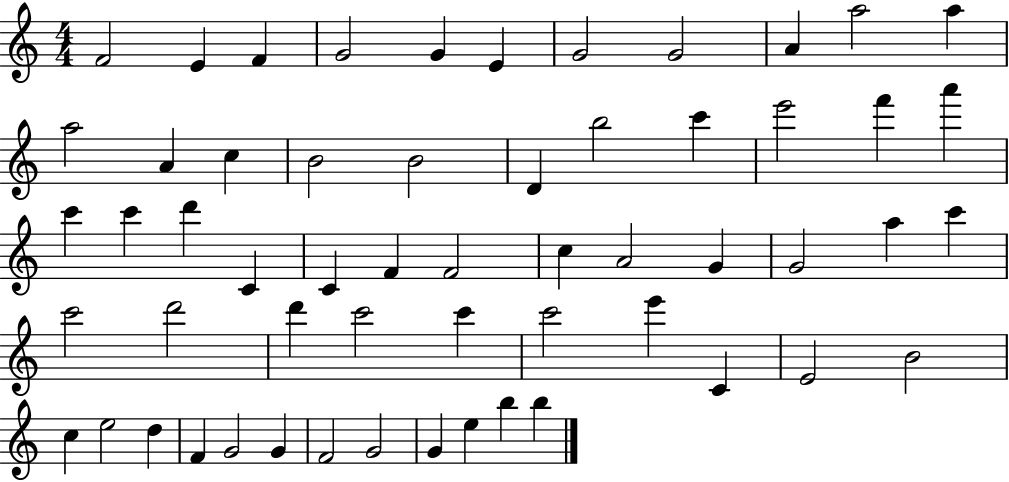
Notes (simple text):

F4/h E4/q F4/q G4/h G4/q E4/q G4/h G4/h A4/q A5/h A5/q A5/h A4/q C5/q B4/h B4/h D4/q B5/h C6/q E6/h F6/q A6/q C6/q C6/q D6/q C4/q C4/q F4/q F4/h C5/q A4/h G4/q G4/h A5/q C6/q C6/h D6/h D6/q C6/h C6/q C6/h E6/q C4/q E4/h B4/h C5/q E5/h D5/q F4/q G4/h G4/q F4/h G4/h G4/q E5/q B5/q B5/q